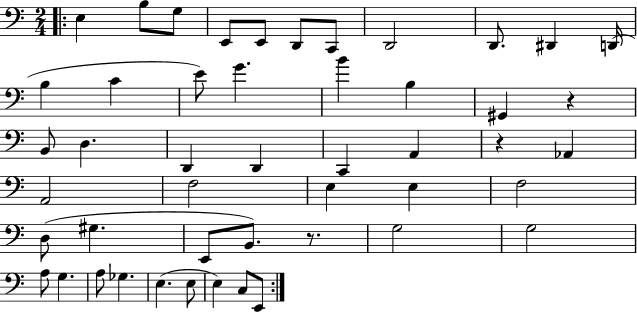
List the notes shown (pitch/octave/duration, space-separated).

E3/q B3/e G3/e E2/e E2/e D2/e C2/e D2/h D2/e. D#2/q D2/s B3/q C4/q E4/e G4/q. B4/q B3/q G#2/q R/q B2/e D3/q. D2/q D2/q C2/q A2/q R/q Ab2/q A2/h F3/h E3/q E3/q F3/h D3/e G#3/q. E2/e B2/e. R/e. G3/h G3/h A3/e G3/q. A3/e Gb3/q. E3/q. E3/e E3/q C3/e E2/e